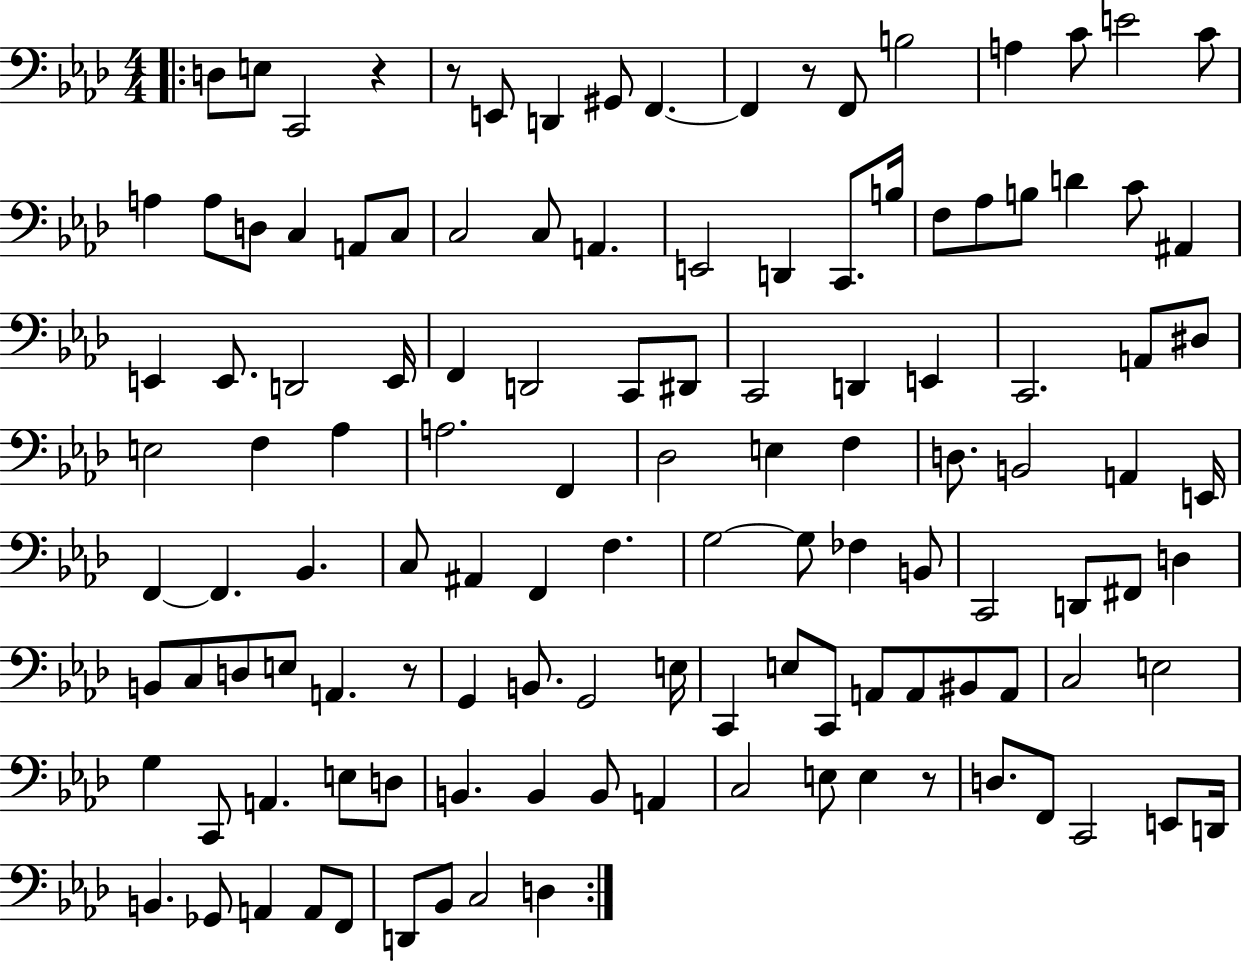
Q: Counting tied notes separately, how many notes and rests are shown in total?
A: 123